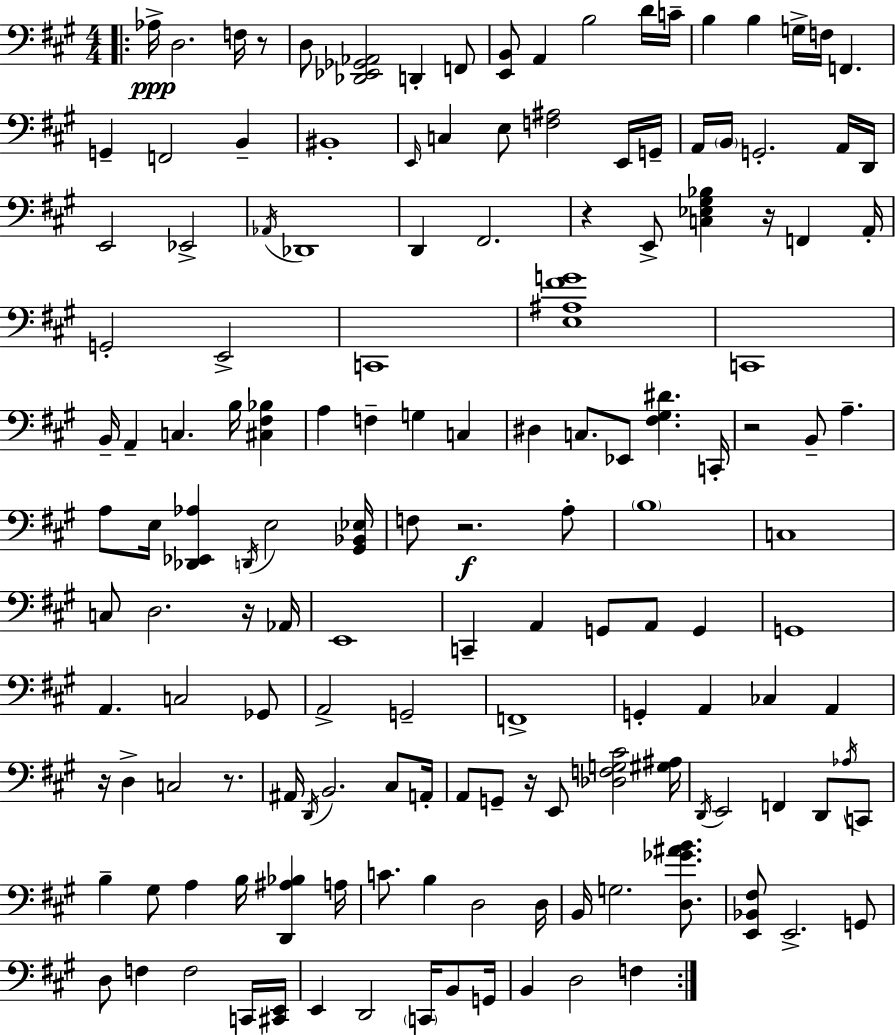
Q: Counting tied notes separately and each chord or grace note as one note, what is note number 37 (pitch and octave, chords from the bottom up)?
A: D2